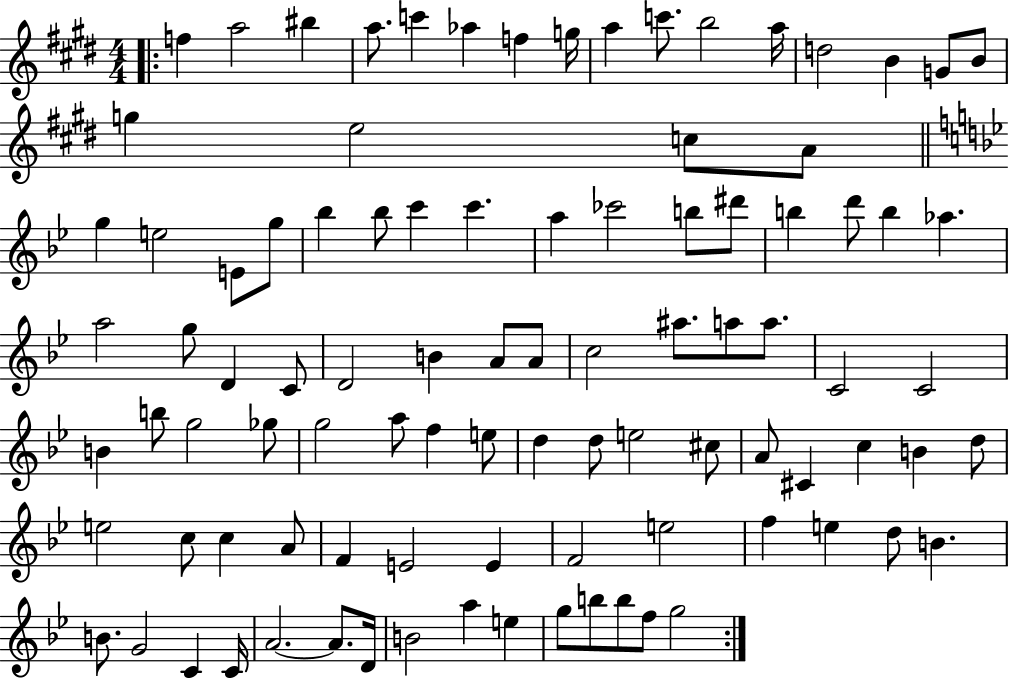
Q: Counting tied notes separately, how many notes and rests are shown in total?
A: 95